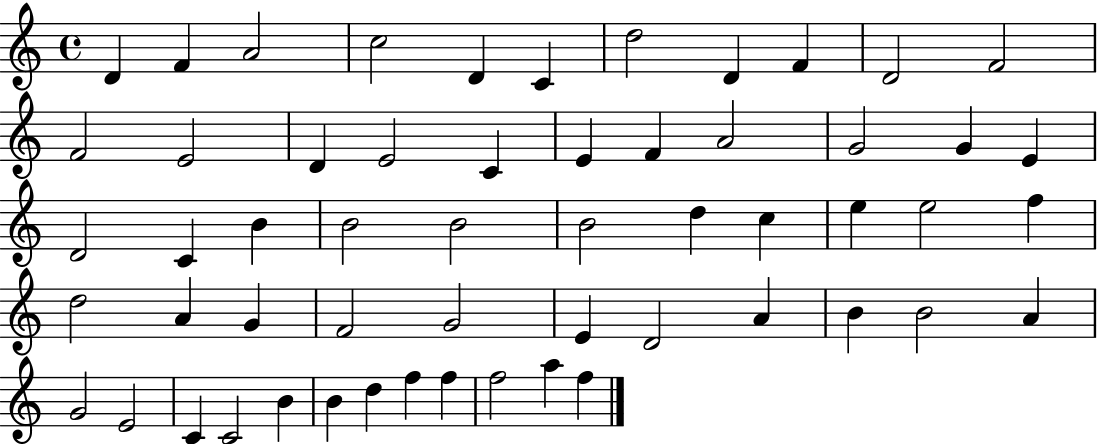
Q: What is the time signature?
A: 4/4